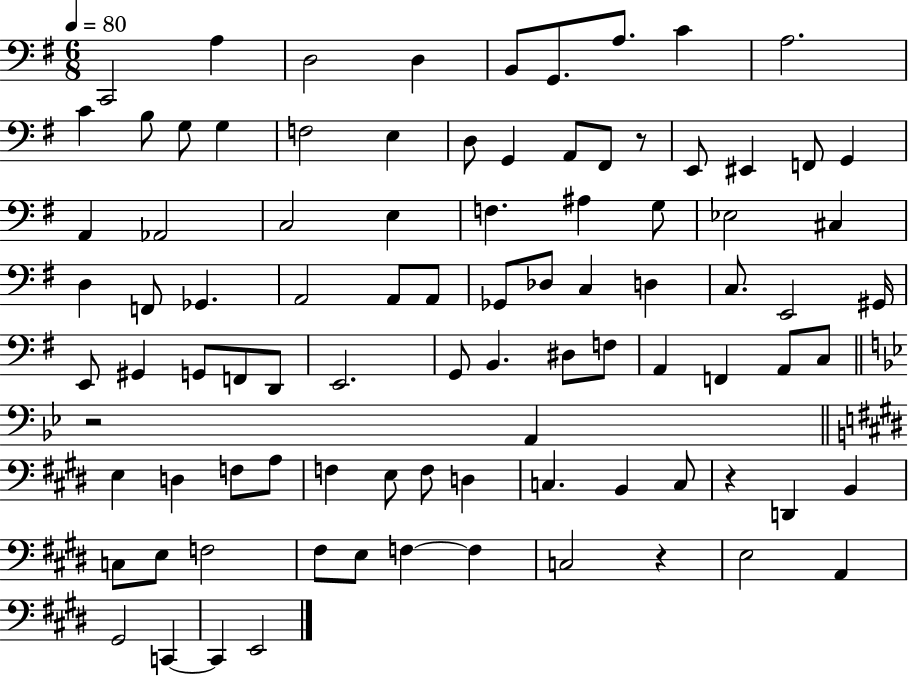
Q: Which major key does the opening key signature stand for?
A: G major